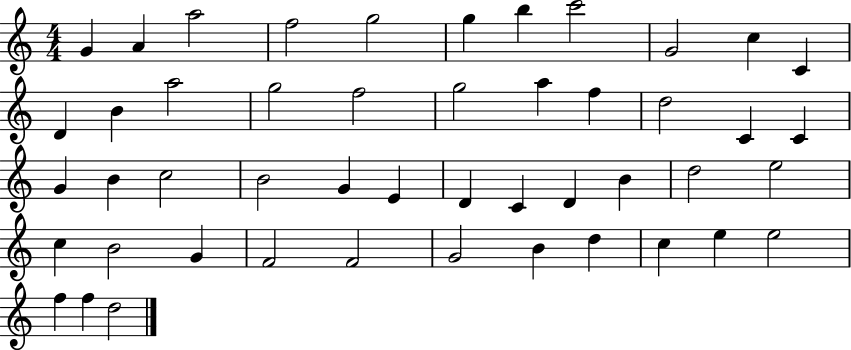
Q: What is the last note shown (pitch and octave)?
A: D5